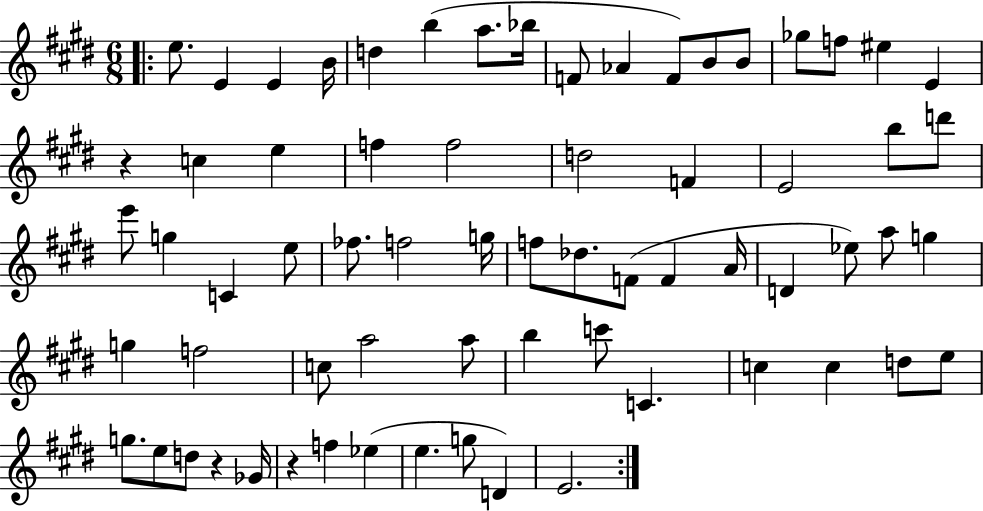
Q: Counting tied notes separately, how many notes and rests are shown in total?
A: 67